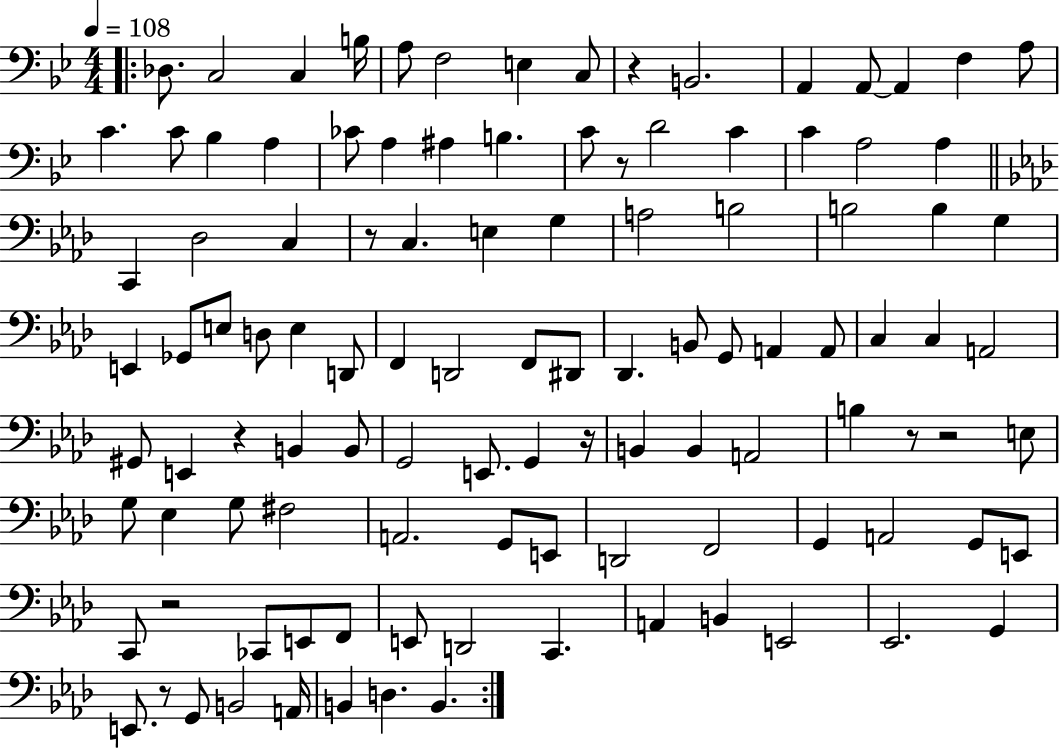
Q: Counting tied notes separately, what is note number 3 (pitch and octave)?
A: C3